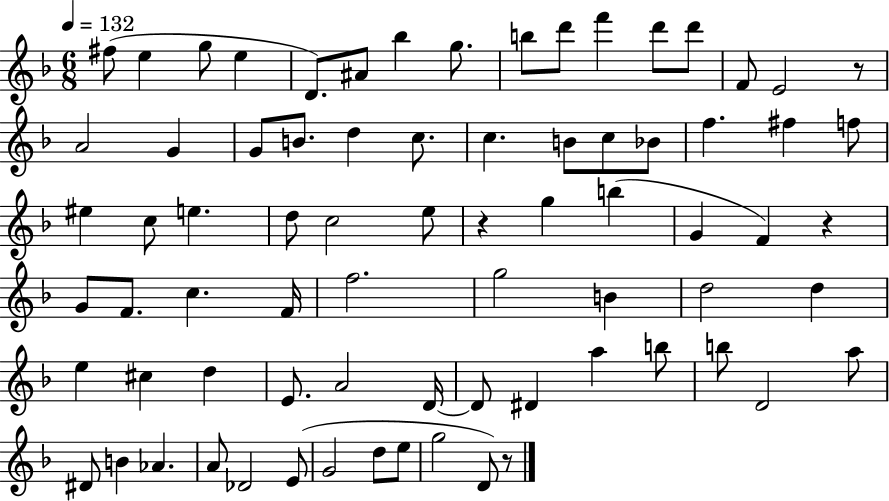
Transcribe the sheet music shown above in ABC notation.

X:1
T:
M:6/8
L:1/8
Q:1/4=132
K:F
(^f e2 g e2 | D3/2) ^A b2 g3/2 | =b d' f'2 d' d' | F E4 z |
A4 G2 | G =B3/2 d2 c3/2 | c3 =B c _B | f3 ^f2 =f |
^e2 c =e3 | d c4 e | z2 g2 (=b2 | G2 F2) z2 |
G F3/2 c3 F/2 | f6 | g4 =B2 | d4 d2 |
e2 ^c2 d2 | E3/2 A4 D/2- | D ^D2 a2 =b | =b D4 a |
^D =B2 _A3 | A _D4 (E | G4 d e | g4 D) z |]